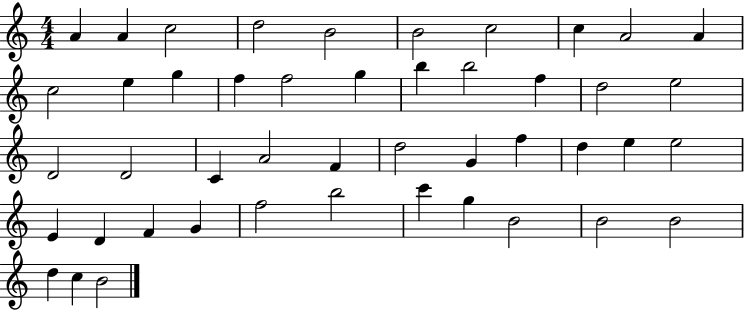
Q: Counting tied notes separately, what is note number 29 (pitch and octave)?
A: F5